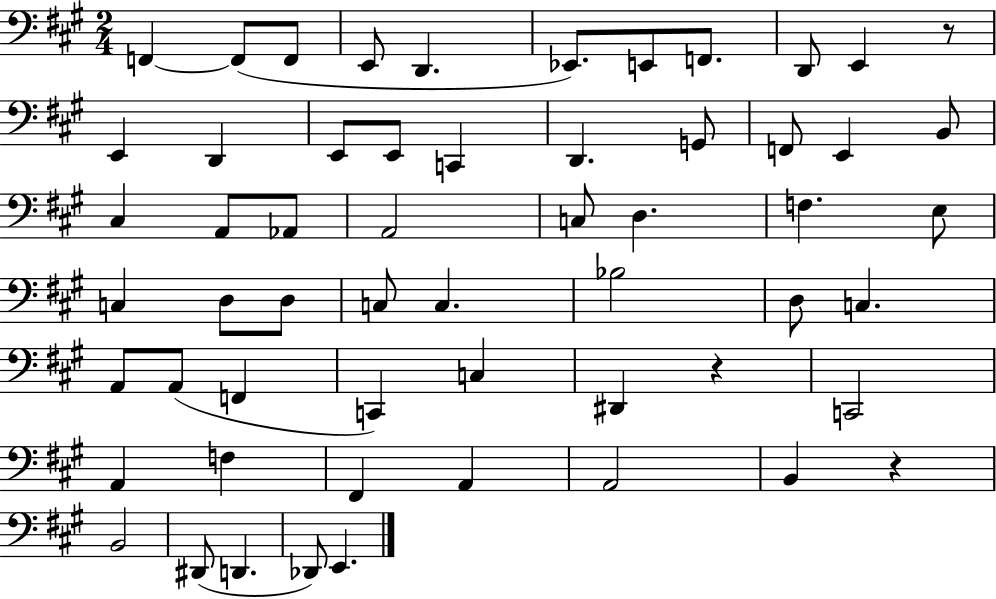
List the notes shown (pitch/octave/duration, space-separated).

F2/q F2/e F2/e E2/e D2/q. Eb2/e. E2/e F2/e. D2/e E2/q R/e E2/q D2/q E2/e E2/e C2/q D2/q. G2/e F2/e E2/q B2/e C#3/q A2/e Ab2/e A2/h C3/e D3/q. F3/q. E3/e C3/q D3/e D3/e C3/e C3/q. Bb3/h D3/e C3/q. A2/e A2/e F2/q C2/q C3/q D#2/q R/q C2/h A2/q F3/q F#2/q A2/q A2/h B2/q R/q B2/h D#2/e D2/q. Db2/e E2/q.